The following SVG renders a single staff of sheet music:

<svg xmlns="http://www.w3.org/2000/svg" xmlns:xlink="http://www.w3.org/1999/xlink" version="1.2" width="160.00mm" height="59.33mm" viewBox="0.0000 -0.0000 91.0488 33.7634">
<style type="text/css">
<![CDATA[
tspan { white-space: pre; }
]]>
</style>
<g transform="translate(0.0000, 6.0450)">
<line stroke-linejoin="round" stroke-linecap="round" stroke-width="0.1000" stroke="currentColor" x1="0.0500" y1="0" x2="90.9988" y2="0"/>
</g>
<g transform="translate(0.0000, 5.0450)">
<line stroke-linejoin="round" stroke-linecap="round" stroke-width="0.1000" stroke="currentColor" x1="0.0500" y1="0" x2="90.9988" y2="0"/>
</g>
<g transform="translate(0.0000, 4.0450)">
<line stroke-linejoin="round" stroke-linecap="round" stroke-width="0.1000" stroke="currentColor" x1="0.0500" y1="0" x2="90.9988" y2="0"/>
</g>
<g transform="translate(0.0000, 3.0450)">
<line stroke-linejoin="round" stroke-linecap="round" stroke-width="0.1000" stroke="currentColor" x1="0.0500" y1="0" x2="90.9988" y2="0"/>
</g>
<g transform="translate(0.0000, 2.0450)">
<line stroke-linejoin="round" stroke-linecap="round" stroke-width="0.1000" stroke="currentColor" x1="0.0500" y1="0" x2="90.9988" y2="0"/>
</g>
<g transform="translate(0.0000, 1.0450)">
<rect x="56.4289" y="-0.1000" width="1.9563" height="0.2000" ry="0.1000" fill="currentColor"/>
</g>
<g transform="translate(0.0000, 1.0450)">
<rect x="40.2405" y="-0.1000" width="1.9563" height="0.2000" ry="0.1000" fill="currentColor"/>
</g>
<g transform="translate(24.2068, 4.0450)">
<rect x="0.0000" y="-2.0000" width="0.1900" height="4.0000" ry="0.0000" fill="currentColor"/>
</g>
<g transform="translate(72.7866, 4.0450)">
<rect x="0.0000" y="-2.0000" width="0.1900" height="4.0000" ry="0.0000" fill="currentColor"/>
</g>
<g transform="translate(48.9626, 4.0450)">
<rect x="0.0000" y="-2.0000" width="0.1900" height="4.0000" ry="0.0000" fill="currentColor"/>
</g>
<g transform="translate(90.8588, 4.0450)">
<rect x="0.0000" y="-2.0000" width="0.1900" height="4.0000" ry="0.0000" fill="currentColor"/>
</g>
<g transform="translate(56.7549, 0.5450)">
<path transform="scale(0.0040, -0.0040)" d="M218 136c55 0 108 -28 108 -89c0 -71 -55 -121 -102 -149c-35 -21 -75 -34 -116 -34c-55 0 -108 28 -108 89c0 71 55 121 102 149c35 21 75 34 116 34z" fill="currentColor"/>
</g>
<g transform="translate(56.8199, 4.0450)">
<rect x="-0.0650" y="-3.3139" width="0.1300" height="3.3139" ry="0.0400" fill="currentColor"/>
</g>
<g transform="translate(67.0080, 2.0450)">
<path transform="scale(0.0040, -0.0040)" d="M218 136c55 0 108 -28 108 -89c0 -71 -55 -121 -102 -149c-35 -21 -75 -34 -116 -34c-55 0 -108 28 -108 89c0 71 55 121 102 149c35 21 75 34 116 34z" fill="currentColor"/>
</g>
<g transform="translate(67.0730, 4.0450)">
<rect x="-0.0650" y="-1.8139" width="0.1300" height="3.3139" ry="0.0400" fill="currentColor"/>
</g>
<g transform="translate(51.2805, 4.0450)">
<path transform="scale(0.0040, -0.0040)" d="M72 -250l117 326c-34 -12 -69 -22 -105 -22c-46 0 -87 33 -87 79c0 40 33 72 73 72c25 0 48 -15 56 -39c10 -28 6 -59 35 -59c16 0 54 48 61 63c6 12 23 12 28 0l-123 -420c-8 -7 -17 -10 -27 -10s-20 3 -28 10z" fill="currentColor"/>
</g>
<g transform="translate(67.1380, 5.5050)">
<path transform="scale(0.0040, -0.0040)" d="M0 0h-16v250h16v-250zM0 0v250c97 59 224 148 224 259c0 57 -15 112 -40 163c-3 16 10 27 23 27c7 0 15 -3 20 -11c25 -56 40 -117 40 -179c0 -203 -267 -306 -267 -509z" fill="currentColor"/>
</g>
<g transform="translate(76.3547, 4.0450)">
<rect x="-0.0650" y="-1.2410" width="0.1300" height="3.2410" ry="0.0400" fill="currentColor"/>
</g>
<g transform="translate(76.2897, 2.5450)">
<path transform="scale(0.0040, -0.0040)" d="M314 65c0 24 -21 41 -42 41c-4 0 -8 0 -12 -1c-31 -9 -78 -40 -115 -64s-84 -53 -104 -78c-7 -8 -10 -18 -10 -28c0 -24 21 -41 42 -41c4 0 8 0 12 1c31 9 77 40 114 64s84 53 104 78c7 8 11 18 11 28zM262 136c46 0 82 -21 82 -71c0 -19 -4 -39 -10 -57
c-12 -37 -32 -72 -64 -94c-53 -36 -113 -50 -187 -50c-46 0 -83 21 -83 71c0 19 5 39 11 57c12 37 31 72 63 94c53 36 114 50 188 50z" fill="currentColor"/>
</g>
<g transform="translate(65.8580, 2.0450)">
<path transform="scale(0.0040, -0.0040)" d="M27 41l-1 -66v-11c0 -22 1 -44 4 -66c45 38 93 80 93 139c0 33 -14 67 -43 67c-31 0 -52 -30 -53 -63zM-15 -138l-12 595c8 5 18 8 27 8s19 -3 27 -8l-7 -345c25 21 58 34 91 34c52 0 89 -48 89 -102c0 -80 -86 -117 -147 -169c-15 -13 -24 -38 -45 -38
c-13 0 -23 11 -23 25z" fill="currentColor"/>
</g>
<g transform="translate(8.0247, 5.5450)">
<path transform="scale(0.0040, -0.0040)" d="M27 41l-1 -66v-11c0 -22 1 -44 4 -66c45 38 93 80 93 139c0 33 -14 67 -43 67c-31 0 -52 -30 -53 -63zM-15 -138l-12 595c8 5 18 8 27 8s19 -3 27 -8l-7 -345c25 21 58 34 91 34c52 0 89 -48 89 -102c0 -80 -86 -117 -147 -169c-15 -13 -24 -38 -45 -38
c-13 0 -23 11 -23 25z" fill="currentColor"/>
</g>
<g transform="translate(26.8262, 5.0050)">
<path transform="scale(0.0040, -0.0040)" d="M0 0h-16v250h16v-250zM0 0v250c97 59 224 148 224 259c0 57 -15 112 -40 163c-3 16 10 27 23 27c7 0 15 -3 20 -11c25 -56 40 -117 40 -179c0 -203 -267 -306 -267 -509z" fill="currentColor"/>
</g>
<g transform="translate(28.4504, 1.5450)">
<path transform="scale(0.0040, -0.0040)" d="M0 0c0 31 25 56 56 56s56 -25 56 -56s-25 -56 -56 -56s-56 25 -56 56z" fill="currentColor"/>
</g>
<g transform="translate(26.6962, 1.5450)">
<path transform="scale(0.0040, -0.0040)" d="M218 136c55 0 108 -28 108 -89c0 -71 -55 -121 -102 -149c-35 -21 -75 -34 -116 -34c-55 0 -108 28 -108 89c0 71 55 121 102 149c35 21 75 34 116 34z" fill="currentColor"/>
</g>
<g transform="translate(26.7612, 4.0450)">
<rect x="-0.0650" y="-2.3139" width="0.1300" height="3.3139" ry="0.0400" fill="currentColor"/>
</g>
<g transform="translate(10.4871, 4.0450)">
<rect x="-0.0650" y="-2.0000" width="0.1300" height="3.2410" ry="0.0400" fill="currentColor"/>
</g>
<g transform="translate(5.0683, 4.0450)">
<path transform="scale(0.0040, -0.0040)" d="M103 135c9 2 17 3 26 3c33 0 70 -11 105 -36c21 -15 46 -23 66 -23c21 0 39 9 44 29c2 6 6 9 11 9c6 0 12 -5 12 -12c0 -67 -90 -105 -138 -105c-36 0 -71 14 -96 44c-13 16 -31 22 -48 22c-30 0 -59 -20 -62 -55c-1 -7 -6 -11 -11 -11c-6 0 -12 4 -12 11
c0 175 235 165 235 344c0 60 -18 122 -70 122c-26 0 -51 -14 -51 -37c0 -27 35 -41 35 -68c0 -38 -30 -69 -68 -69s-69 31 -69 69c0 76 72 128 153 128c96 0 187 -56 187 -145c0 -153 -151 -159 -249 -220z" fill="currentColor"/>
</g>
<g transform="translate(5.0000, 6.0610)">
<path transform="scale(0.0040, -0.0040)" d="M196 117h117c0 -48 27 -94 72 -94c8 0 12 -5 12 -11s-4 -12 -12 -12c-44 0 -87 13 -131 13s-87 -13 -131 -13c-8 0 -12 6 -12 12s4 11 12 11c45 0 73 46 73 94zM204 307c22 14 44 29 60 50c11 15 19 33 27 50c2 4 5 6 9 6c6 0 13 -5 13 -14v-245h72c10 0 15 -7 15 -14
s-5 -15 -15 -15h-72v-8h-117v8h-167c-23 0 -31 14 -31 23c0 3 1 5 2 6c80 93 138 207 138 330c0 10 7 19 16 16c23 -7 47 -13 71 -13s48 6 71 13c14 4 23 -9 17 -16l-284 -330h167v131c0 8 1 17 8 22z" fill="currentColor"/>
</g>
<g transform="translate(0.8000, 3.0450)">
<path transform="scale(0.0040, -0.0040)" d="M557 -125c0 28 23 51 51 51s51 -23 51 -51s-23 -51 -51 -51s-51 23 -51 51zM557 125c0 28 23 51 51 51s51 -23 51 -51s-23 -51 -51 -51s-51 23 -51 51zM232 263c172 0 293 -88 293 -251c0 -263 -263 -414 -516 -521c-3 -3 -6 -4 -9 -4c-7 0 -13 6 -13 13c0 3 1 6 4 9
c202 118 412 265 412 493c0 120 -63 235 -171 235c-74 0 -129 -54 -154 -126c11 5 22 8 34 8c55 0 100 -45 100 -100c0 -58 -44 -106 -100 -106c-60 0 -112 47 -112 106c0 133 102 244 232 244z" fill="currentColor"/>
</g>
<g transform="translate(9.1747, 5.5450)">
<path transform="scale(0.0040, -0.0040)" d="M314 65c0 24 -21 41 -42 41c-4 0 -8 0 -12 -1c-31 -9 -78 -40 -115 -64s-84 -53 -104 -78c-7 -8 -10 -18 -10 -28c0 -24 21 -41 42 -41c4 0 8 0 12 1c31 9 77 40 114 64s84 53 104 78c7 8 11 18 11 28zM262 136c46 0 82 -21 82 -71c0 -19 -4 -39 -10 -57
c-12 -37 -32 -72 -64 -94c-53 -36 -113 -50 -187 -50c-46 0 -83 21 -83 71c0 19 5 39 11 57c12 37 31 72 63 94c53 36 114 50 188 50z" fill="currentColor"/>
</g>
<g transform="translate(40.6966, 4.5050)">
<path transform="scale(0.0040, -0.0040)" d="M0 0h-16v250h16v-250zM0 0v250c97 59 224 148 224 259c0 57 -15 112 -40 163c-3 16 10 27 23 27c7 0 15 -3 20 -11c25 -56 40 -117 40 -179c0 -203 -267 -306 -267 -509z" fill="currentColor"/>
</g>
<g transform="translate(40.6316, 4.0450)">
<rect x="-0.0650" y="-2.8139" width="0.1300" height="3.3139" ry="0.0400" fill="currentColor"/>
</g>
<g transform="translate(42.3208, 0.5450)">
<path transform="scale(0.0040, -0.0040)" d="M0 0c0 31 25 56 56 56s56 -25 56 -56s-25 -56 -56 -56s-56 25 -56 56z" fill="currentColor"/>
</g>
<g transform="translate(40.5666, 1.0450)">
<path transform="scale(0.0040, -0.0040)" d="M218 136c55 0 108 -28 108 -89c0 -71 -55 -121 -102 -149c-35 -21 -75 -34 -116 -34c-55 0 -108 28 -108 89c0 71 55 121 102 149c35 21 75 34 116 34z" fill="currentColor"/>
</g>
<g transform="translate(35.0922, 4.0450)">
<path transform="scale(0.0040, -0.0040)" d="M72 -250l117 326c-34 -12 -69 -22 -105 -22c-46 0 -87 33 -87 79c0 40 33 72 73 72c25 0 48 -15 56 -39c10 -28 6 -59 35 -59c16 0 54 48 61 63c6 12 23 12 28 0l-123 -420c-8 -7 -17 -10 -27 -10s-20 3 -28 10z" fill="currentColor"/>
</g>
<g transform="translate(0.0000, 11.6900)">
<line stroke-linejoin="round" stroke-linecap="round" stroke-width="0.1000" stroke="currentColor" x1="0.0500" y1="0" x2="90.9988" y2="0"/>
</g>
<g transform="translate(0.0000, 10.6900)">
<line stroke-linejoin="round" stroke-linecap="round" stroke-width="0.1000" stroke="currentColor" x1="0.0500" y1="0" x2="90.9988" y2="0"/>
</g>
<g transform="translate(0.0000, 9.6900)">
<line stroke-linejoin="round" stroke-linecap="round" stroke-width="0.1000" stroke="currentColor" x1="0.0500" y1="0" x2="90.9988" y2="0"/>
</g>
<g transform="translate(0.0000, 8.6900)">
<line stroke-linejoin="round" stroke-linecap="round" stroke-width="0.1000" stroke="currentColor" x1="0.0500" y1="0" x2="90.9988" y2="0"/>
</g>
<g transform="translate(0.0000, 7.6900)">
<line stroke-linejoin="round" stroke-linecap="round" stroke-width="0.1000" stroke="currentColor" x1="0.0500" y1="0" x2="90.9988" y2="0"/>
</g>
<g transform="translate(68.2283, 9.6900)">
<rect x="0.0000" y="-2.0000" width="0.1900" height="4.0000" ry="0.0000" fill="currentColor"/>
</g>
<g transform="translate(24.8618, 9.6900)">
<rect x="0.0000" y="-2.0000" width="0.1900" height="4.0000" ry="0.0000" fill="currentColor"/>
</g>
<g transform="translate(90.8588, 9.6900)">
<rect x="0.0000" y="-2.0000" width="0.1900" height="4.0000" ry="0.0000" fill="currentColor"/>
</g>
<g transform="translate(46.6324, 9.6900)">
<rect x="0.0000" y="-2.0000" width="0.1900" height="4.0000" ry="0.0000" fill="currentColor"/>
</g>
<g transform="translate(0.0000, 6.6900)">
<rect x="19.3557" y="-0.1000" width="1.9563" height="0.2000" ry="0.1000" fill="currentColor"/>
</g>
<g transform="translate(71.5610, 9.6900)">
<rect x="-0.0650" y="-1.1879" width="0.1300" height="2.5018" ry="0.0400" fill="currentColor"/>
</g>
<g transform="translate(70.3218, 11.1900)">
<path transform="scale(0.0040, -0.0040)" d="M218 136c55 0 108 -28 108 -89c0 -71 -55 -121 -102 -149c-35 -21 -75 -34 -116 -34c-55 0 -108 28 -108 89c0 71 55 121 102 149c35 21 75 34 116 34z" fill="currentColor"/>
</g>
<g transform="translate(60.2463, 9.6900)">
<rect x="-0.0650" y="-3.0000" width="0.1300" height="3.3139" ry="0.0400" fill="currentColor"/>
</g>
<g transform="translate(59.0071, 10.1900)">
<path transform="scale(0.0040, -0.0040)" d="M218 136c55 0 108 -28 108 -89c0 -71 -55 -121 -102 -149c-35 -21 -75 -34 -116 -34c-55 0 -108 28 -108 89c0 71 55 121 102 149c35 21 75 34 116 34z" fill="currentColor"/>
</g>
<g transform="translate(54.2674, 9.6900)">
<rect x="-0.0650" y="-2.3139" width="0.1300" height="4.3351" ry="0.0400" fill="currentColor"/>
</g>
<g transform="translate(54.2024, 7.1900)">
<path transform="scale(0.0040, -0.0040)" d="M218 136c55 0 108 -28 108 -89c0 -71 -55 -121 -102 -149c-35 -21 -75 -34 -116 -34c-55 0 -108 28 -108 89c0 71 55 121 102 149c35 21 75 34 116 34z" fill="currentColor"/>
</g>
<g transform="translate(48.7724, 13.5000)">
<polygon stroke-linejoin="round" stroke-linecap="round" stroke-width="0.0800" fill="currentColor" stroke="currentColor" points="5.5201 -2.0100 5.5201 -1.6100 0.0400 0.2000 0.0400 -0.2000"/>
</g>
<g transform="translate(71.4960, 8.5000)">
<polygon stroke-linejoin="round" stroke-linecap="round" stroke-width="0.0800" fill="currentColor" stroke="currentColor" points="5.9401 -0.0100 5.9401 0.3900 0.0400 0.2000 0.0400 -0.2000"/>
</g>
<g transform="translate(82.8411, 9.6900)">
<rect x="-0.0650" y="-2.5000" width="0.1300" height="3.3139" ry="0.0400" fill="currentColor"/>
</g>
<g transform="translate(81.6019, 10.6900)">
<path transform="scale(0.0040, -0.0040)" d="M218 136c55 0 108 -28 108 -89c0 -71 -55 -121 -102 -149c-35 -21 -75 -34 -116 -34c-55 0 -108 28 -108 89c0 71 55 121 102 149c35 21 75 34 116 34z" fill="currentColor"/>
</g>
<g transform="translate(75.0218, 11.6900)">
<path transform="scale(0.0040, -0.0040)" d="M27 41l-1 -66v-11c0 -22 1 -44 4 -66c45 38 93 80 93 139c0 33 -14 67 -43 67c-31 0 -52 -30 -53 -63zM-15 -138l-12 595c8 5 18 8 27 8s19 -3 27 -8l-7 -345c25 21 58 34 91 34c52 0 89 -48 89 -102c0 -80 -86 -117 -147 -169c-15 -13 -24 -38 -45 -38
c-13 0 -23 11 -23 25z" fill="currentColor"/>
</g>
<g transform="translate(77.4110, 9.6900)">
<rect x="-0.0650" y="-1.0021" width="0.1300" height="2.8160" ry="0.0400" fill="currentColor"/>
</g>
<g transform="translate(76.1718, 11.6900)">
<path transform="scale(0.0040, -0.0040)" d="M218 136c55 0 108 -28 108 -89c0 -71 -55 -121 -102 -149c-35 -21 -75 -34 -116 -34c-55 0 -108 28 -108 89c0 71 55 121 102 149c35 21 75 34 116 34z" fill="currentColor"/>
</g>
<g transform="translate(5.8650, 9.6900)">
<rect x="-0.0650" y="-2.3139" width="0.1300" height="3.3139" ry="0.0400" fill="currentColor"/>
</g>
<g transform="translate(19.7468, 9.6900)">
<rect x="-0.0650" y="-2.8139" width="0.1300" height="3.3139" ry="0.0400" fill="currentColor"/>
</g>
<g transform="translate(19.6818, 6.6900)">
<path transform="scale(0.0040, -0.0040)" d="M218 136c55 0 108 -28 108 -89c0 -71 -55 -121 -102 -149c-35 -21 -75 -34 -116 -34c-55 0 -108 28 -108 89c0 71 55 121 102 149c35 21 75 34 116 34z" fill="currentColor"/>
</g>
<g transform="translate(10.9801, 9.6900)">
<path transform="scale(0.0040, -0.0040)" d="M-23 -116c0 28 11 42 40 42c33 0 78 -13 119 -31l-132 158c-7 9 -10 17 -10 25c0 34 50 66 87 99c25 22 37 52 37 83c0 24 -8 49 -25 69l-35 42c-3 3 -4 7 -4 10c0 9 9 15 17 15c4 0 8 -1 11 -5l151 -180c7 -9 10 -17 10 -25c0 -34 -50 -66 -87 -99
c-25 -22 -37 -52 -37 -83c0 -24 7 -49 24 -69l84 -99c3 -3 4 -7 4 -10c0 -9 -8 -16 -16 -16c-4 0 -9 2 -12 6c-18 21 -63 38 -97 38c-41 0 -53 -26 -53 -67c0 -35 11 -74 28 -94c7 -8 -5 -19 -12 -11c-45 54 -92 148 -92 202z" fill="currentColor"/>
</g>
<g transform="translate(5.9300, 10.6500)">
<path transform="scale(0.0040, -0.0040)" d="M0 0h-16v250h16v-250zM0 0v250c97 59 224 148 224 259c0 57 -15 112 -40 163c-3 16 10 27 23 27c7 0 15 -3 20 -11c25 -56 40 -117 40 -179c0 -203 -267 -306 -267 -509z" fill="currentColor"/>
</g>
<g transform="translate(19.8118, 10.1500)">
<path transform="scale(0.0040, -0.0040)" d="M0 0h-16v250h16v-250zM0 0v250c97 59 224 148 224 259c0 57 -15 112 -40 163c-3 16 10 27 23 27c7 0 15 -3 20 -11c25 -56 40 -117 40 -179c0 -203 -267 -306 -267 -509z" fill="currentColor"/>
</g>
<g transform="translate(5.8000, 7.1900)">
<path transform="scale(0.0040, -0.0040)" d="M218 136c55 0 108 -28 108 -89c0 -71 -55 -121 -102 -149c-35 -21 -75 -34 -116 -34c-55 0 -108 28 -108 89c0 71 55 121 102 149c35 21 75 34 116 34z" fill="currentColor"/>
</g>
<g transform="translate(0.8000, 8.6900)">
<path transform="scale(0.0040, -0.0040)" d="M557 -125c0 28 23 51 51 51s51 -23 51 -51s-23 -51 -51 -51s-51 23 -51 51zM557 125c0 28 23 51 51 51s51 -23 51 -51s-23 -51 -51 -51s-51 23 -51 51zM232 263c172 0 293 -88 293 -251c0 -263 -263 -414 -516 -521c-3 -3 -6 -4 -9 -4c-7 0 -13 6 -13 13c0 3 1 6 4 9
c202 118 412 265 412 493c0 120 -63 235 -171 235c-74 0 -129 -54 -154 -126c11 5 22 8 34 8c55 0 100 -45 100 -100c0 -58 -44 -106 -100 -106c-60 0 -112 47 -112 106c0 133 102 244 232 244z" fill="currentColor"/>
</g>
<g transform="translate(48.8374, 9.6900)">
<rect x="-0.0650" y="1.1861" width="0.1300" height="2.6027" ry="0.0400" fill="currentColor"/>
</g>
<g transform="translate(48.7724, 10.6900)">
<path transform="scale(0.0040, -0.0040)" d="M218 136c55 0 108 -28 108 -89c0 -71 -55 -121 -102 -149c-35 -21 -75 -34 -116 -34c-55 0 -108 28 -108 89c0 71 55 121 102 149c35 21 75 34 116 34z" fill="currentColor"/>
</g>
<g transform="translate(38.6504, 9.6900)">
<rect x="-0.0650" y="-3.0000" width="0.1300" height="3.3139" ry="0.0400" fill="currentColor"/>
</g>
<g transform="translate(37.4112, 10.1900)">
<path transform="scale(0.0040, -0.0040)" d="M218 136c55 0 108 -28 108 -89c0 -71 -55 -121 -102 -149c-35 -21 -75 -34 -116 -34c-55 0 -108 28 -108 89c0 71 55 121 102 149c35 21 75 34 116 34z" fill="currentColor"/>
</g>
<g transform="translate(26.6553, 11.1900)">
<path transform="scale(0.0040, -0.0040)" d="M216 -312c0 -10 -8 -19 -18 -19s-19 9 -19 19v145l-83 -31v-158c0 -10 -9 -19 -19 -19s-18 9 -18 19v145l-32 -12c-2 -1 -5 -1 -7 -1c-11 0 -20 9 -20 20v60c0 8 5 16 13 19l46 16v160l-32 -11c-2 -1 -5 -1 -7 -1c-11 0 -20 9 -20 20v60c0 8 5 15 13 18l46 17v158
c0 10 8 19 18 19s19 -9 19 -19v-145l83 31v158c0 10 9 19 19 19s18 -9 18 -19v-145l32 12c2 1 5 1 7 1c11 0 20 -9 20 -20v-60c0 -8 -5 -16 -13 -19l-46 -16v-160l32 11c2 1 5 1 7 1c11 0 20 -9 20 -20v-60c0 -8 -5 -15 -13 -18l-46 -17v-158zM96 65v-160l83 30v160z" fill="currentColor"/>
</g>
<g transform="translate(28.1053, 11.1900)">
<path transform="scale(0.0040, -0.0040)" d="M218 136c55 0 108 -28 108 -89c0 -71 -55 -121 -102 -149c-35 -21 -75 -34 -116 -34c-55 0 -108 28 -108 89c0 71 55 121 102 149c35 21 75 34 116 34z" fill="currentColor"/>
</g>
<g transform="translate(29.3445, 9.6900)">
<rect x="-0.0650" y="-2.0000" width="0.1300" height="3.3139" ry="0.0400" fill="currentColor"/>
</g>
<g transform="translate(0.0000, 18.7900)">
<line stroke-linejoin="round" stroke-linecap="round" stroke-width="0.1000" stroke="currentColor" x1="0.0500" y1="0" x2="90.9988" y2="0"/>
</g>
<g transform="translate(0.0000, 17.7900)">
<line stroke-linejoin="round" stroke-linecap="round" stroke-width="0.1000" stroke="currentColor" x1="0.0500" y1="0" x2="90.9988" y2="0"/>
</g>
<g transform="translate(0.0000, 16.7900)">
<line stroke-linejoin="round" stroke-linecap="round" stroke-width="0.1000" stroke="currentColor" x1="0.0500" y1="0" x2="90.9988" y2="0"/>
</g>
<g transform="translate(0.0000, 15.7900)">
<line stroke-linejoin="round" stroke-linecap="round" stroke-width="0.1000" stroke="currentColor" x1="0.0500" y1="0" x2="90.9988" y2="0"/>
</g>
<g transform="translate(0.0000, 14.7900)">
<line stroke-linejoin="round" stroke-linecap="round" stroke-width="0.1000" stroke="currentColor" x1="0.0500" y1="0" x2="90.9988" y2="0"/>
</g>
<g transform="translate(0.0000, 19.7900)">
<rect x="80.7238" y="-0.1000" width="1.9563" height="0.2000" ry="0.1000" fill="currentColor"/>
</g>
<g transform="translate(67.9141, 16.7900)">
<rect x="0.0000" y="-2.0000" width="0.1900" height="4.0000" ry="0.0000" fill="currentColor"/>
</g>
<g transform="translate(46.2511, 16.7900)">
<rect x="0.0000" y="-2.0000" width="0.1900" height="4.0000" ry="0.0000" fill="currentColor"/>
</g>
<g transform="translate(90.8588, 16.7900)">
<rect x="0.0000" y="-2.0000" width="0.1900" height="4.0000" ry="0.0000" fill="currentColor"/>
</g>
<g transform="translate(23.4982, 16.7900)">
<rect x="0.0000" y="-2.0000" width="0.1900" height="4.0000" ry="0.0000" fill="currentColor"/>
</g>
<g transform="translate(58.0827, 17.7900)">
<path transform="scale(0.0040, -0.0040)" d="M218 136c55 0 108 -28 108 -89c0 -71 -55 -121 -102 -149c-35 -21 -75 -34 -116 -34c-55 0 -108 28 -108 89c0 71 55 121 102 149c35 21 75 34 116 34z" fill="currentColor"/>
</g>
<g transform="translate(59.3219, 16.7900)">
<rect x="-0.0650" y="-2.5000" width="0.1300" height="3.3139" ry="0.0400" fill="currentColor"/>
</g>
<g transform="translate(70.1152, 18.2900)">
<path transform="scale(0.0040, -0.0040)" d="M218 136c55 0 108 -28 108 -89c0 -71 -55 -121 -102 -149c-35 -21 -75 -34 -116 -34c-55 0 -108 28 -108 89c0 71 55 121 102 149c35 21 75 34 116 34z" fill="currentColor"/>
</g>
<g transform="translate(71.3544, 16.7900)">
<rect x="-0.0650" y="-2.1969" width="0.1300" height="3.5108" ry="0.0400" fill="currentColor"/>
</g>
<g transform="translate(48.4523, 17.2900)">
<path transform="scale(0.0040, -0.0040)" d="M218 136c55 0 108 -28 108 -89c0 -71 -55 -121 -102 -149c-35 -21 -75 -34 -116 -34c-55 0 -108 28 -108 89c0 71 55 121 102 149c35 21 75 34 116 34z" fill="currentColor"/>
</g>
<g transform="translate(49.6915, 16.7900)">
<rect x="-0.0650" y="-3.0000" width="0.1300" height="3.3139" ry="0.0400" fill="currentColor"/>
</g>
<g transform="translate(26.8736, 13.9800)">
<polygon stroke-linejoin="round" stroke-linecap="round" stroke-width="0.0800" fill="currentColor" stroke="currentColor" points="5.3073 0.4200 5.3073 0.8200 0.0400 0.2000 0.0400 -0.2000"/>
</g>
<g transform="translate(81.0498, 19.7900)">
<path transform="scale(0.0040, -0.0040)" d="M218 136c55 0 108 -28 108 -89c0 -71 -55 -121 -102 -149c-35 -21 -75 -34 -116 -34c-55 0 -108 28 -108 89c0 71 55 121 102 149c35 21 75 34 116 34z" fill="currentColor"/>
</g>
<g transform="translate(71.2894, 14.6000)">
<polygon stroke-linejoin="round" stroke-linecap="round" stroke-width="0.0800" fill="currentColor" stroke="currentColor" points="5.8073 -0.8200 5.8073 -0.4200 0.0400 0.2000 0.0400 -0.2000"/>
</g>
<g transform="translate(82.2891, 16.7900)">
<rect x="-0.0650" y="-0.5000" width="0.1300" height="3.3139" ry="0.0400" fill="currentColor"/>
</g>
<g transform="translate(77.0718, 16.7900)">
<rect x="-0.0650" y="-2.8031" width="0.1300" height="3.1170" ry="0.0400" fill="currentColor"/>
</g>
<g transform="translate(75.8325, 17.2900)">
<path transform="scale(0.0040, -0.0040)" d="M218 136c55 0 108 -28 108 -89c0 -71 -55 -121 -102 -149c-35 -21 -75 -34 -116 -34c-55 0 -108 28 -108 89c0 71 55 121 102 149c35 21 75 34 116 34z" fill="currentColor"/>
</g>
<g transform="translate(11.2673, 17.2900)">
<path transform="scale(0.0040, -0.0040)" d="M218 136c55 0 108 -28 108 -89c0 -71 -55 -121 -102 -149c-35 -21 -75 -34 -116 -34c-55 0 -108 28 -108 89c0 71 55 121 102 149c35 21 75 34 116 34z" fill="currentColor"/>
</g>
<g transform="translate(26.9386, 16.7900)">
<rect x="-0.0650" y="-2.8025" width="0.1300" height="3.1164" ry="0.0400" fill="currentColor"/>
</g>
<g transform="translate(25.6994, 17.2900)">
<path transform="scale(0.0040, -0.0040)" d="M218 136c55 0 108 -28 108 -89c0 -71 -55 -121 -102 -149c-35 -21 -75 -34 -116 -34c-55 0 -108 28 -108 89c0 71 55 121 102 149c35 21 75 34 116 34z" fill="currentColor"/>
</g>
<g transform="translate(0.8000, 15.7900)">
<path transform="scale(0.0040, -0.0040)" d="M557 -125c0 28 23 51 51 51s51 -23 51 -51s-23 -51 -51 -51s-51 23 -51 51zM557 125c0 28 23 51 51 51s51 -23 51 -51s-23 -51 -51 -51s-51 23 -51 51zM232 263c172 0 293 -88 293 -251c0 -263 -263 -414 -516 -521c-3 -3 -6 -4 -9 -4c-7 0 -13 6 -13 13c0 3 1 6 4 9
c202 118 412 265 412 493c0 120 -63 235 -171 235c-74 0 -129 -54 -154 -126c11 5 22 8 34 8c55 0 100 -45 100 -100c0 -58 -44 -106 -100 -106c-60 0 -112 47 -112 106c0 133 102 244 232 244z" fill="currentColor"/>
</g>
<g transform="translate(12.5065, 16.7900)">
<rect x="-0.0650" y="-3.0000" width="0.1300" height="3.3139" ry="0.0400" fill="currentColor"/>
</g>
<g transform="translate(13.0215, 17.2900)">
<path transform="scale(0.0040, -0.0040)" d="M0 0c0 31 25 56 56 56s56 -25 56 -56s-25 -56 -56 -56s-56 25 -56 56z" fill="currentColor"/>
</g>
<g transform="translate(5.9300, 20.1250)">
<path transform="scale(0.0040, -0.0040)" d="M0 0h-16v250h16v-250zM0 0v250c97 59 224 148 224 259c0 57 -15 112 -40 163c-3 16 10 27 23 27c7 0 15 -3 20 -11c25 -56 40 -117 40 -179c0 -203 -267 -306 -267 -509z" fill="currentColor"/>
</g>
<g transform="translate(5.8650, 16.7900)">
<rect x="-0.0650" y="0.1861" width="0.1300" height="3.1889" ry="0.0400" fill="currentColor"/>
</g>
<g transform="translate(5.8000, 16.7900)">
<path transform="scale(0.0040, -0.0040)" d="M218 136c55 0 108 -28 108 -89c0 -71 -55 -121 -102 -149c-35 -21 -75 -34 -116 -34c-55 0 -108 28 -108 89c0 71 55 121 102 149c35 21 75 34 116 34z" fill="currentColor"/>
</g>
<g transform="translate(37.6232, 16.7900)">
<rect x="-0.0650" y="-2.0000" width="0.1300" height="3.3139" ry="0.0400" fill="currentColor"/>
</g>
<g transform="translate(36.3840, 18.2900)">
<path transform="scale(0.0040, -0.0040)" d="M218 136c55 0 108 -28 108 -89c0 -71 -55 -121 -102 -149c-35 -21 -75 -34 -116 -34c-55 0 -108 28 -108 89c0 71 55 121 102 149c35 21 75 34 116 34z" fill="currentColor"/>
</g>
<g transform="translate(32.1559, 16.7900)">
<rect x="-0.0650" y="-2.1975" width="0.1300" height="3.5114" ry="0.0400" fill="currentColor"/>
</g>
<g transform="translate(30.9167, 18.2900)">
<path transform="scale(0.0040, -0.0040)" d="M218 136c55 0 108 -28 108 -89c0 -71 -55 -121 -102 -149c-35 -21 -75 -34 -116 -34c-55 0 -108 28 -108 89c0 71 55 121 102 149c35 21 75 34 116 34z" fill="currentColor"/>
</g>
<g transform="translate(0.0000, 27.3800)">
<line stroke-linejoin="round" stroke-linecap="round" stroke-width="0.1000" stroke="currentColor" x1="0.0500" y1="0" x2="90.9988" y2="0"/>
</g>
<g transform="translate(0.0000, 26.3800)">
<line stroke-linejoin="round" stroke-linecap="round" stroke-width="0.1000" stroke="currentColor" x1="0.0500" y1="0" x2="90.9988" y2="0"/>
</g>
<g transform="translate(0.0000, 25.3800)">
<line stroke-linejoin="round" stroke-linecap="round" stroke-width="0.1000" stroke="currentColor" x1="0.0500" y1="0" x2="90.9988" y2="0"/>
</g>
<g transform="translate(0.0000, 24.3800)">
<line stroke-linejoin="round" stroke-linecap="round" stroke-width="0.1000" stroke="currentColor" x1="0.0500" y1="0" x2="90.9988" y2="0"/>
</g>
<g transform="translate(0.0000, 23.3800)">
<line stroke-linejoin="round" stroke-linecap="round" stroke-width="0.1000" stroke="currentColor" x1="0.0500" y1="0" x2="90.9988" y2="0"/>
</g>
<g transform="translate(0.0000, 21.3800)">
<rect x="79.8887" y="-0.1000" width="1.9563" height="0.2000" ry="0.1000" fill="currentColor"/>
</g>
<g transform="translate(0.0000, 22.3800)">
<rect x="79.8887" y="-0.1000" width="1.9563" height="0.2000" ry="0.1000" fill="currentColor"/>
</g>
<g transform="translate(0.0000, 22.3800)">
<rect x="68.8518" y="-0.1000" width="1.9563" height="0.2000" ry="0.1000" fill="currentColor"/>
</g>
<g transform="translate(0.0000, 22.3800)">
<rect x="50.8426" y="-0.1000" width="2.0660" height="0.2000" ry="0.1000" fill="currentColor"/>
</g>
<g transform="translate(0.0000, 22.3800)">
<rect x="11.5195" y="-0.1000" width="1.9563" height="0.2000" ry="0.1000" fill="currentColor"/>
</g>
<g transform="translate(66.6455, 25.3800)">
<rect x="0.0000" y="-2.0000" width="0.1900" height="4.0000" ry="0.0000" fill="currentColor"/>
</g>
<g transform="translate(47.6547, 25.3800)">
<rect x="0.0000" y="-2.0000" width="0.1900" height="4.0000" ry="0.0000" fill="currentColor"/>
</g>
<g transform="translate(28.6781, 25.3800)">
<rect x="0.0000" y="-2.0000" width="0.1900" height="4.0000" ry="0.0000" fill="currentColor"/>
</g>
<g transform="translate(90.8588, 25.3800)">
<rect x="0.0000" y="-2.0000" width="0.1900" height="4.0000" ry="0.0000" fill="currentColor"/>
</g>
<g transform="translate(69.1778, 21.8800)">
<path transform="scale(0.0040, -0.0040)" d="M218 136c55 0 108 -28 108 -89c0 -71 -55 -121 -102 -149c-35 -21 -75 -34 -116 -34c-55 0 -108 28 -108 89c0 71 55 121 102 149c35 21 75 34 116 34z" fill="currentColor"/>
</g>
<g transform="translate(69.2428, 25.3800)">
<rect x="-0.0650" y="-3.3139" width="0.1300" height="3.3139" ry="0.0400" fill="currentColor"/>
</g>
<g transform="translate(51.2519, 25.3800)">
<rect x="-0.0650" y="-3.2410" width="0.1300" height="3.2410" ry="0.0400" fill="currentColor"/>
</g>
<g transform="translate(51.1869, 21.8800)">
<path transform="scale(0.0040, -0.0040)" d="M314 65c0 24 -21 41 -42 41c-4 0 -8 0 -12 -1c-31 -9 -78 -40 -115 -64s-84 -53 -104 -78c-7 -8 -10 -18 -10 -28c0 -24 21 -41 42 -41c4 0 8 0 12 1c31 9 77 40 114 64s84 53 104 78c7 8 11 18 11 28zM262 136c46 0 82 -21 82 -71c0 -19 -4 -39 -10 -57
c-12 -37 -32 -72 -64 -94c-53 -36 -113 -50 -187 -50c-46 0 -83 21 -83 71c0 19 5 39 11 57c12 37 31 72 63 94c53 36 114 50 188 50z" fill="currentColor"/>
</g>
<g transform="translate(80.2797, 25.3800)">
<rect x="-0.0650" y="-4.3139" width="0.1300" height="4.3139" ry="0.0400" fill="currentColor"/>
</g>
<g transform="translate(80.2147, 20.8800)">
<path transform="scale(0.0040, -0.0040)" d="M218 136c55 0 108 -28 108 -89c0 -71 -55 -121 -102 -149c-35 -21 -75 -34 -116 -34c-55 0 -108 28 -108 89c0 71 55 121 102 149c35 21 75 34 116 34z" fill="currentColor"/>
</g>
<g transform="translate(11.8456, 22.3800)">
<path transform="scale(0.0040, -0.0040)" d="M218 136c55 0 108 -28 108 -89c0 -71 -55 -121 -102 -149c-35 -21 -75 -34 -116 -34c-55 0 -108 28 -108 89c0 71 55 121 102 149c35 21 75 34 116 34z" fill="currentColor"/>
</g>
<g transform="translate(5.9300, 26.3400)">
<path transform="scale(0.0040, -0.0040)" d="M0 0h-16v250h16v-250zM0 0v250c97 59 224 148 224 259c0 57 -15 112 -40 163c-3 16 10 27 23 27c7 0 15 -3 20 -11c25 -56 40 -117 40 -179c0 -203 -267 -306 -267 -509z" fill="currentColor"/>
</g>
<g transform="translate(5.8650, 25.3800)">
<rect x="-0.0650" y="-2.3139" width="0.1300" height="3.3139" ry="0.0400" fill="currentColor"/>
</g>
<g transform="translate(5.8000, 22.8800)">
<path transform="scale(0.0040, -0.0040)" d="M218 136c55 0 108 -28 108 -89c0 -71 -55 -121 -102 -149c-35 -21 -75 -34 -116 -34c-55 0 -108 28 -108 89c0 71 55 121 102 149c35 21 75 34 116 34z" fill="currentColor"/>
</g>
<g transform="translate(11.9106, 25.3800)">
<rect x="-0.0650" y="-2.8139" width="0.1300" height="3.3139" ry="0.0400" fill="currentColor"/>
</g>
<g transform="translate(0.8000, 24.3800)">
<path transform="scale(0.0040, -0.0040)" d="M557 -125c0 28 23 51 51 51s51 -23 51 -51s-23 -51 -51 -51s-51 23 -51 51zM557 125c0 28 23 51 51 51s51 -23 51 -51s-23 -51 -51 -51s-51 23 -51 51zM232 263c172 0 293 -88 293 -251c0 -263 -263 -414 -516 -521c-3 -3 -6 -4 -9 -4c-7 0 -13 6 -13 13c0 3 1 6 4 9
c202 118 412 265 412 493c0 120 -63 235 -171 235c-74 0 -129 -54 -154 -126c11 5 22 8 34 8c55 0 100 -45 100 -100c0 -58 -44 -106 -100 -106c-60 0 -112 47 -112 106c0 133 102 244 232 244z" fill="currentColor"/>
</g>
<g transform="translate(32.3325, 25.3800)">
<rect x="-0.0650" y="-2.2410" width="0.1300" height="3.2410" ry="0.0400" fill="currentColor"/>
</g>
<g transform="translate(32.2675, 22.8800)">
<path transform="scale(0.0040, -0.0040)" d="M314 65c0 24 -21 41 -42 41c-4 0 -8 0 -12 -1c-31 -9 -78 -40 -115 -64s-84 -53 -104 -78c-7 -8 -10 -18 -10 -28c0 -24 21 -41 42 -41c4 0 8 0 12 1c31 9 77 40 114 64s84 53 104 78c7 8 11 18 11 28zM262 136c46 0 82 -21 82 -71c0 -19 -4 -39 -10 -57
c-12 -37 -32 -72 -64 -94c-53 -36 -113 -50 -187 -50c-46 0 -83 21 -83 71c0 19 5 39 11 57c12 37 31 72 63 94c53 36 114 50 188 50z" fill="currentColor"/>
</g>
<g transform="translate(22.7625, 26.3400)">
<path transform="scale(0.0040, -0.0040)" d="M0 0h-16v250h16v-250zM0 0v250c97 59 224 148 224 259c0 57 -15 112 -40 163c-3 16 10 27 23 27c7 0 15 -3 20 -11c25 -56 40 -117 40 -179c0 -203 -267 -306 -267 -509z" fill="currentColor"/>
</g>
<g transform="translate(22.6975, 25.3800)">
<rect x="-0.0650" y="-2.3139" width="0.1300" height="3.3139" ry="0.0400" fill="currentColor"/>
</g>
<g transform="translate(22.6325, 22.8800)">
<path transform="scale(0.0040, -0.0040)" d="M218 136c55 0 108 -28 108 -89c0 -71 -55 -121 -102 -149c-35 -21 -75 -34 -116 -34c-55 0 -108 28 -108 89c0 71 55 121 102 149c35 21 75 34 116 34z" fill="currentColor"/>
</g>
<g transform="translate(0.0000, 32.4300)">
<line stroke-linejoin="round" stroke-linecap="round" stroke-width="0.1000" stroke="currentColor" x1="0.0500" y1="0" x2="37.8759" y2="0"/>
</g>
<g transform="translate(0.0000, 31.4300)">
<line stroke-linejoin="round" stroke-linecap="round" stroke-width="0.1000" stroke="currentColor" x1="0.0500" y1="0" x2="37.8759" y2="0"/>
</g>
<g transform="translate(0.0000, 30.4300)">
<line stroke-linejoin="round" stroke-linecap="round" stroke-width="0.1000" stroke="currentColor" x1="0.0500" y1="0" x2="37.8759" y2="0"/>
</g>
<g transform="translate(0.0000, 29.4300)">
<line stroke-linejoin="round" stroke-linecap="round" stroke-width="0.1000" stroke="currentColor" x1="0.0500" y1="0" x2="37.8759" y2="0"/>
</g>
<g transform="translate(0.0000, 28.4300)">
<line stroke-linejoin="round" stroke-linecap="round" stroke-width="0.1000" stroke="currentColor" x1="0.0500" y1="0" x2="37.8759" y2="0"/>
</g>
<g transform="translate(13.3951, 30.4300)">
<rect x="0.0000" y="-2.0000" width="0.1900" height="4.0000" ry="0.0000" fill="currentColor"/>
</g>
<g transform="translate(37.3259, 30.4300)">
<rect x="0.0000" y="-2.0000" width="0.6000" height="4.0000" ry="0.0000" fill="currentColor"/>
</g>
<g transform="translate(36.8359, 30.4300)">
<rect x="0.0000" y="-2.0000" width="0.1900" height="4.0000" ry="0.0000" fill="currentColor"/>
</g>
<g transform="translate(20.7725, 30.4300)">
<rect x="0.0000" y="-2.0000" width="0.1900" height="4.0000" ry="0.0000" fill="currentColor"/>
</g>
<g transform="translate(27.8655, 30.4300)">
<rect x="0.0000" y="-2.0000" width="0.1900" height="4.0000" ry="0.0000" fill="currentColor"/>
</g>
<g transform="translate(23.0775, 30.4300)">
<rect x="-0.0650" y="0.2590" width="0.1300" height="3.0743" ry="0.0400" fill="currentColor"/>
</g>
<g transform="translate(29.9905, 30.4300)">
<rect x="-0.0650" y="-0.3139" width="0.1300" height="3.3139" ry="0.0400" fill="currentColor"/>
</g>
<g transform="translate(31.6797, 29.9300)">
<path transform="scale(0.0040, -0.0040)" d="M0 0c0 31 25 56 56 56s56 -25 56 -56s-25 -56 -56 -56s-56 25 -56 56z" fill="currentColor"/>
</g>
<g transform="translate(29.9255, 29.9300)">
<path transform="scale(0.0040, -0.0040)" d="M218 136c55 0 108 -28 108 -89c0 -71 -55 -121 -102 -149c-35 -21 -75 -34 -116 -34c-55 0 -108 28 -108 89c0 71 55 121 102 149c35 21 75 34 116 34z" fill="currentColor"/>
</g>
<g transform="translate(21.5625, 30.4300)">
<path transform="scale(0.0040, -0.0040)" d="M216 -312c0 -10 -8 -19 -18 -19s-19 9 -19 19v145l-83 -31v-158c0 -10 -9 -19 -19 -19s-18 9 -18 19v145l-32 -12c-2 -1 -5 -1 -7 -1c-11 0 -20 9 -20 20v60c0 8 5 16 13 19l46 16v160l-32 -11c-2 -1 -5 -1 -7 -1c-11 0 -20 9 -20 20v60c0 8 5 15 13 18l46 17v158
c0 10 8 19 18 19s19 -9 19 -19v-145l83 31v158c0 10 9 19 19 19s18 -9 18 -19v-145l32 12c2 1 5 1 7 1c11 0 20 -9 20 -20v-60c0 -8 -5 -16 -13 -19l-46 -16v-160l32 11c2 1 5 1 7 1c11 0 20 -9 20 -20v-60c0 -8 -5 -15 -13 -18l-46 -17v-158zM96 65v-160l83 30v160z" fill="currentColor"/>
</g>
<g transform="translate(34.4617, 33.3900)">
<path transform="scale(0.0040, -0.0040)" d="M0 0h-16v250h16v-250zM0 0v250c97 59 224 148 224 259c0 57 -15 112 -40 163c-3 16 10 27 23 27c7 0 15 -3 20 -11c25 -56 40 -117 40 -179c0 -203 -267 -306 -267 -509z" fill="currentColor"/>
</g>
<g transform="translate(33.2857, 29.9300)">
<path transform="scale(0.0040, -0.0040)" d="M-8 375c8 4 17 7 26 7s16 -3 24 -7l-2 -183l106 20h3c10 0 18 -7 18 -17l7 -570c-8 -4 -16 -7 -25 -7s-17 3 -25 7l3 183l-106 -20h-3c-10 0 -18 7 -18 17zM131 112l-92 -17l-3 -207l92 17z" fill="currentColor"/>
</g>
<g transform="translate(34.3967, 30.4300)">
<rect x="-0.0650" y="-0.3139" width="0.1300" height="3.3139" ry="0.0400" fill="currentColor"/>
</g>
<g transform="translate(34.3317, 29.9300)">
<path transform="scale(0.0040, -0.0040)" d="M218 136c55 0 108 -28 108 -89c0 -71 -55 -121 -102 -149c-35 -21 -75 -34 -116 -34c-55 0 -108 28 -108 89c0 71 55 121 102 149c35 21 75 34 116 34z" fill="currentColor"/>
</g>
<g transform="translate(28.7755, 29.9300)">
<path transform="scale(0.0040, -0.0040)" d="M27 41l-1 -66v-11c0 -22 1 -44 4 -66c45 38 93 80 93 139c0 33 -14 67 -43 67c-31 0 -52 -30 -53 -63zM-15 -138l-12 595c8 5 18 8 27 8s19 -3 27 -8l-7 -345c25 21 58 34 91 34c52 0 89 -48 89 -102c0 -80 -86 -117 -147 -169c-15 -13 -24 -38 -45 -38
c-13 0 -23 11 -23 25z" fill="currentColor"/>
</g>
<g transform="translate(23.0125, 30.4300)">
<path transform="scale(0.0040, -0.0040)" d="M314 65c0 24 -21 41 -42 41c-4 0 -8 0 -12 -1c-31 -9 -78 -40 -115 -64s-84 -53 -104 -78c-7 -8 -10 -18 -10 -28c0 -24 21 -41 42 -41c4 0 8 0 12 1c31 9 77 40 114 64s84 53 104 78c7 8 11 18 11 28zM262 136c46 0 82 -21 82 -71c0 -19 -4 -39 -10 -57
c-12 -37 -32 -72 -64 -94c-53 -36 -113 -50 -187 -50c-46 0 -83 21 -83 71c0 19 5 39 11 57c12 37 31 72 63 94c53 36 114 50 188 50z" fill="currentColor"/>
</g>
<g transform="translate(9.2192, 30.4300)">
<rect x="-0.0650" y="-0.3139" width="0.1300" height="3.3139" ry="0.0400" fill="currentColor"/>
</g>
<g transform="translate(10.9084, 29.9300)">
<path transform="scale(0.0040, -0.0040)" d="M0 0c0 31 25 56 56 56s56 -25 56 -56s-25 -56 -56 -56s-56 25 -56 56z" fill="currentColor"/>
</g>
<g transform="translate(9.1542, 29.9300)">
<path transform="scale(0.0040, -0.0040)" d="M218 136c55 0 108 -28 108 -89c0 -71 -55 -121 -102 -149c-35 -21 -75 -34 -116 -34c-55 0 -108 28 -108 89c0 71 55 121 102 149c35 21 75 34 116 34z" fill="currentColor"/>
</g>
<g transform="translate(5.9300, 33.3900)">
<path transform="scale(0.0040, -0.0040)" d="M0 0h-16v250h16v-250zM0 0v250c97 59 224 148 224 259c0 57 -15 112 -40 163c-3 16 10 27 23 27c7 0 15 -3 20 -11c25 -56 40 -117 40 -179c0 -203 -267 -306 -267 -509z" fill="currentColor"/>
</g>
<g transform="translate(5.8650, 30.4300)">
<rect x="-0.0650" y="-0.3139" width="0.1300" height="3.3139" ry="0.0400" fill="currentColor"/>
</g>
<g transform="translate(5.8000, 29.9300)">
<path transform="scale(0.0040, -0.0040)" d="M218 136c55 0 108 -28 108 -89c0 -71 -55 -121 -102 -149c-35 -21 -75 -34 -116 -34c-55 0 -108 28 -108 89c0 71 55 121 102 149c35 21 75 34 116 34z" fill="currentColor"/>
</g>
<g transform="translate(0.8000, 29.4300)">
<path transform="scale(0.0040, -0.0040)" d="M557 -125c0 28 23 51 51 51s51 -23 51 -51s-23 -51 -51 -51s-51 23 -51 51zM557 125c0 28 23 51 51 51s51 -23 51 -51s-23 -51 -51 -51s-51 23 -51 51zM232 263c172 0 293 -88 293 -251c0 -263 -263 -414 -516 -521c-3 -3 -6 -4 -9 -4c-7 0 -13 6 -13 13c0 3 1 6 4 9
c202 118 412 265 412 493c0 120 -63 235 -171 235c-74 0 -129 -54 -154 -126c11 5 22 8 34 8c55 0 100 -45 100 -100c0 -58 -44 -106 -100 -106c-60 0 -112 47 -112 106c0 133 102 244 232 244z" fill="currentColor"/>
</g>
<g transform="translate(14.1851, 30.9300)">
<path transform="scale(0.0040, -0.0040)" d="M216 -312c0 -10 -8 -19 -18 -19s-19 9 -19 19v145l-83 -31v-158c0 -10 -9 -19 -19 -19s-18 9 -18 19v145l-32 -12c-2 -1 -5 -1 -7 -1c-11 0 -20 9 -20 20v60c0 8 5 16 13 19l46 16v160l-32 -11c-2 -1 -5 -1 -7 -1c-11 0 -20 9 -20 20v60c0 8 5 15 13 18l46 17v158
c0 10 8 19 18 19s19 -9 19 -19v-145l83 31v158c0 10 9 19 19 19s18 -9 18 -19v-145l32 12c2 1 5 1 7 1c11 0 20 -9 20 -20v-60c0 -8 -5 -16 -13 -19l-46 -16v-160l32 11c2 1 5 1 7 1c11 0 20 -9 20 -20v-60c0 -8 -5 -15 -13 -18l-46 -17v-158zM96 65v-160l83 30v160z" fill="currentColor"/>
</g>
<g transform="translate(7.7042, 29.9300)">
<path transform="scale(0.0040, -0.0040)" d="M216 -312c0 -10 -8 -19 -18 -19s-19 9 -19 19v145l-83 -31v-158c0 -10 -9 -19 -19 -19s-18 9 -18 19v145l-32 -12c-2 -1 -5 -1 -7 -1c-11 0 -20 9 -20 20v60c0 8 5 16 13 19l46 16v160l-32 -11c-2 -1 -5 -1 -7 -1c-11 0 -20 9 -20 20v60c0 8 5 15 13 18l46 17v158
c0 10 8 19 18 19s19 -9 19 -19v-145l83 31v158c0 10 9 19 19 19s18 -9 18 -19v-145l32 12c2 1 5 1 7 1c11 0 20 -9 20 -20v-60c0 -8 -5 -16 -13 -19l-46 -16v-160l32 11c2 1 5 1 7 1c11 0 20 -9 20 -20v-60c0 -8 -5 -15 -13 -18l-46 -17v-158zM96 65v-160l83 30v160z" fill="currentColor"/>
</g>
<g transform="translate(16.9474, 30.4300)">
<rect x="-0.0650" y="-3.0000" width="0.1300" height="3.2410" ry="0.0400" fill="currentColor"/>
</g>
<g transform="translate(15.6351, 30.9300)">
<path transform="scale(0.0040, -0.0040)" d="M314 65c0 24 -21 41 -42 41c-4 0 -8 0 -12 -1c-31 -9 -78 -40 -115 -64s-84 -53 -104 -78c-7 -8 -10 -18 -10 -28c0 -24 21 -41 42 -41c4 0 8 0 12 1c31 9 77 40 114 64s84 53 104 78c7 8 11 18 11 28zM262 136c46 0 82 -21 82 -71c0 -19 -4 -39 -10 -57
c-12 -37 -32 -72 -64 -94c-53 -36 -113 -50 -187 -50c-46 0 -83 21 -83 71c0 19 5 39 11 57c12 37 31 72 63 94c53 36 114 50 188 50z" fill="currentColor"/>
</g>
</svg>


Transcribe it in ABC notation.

X:1
T:
M:2/4
L:1/8
K:C clef=bass
_A,,4 | B,3/2 z C3/2 | z D2 _A, | G,4 |
B, z2 C | ^A,,2 C,2 | B,, B, C,2 | A,, _G,, B,,2 |
D, C,3 | C, A,, A,,2 | C,2 B,,2 | A,, C, E,,2 |
B, C2 B, | B,4 | D4 | D2 F2 |
E, ^E,3 | ^C,4 | ^D,4 | _E,3 =E, |]